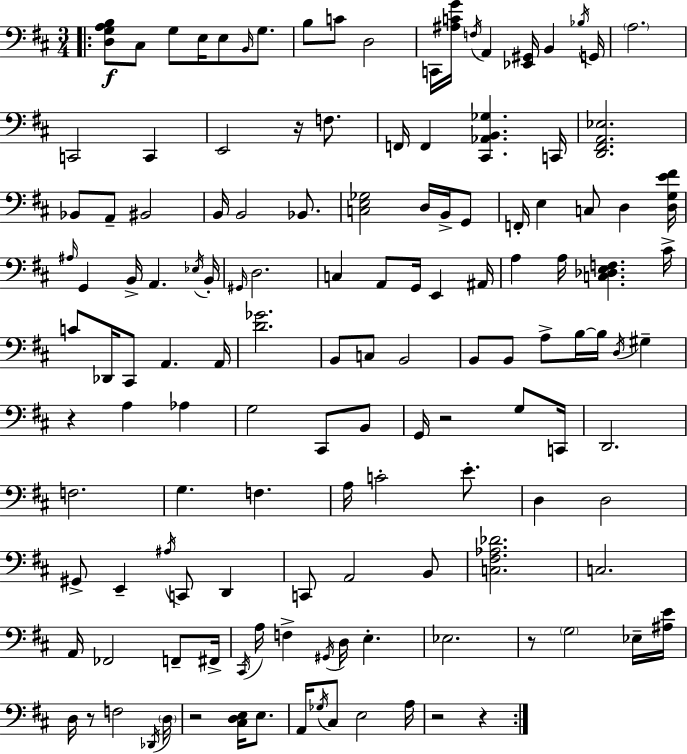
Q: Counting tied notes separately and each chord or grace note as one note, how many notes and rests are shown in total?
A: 136